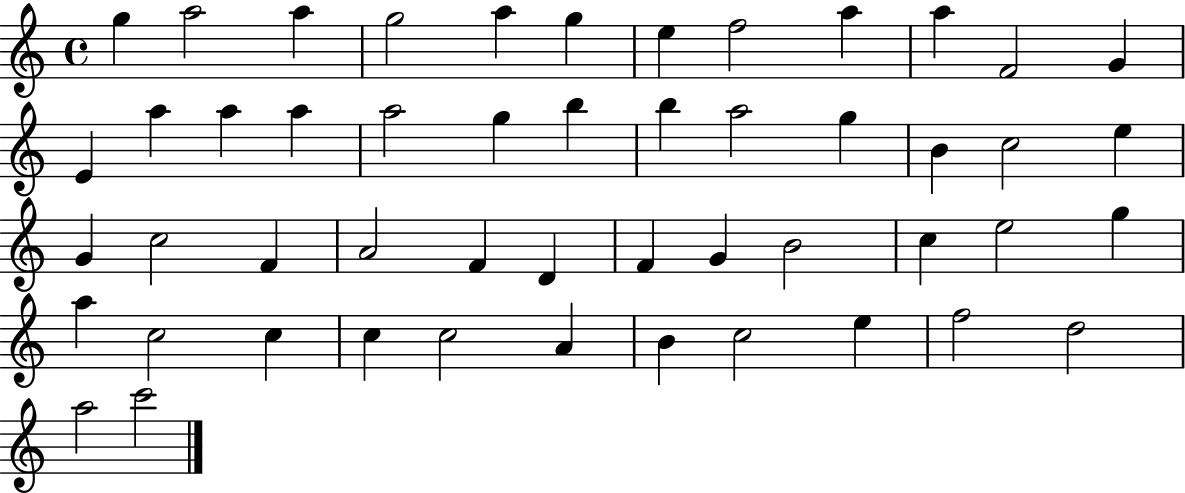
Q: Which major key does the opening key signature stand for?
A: C major